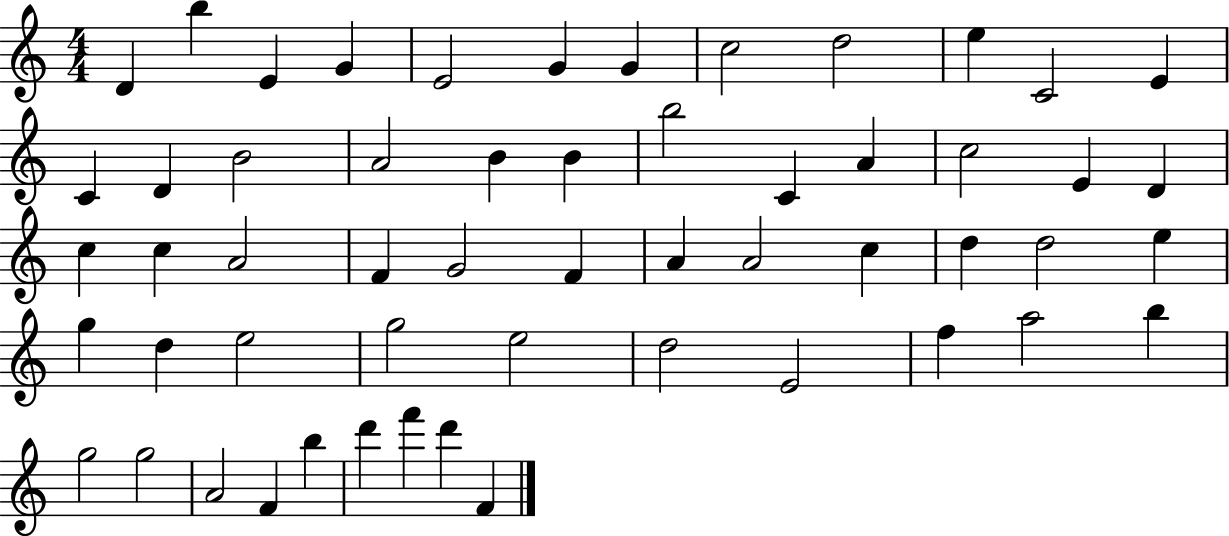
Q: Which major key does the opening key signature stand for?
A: C major